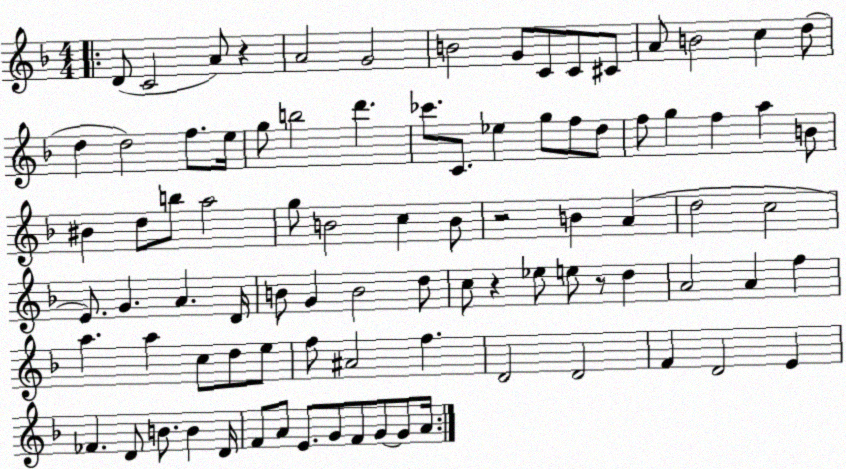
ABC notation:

X:1
T:
M:4/4
L:1/8
K:F
|: (D C4 A) z2 | A4 G4 | =B4 G C C ^C | A =B4 c2 (d |
d2 d4) f3/2 e/2 | g =b4 d'3 | _c'3/2 =C3/2 _e2 g f d | f g2 f2 a2 =B |
^B2 d =b a4 | g =B4 c2 =B | z4 =B2 (A2 | d4 c4 |
E3/2) G3 A3 D/2 | =B G2 =B4 d | c z2 _e =e z d2 | A4 A2 f2 |
a3 a2 c d e | f ^A4 f3 | D4 D4 | F2 D4 E2 |
_F3 D =B3/2 =B2 D/2 | F A E3/2 G F G- G A/2 :|